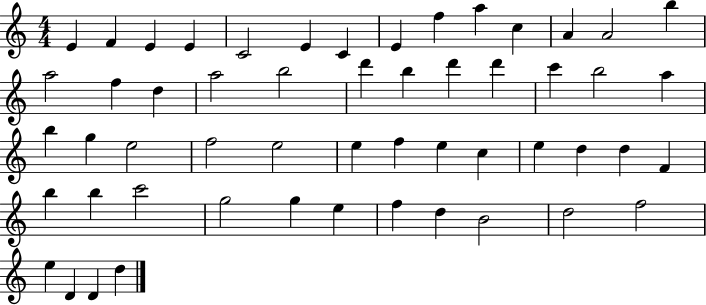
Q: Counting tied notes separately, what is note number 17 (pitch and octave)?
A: D5